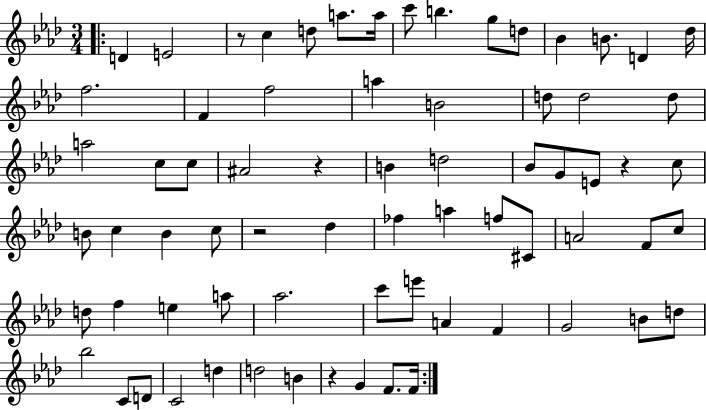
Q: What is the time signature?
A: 3/4